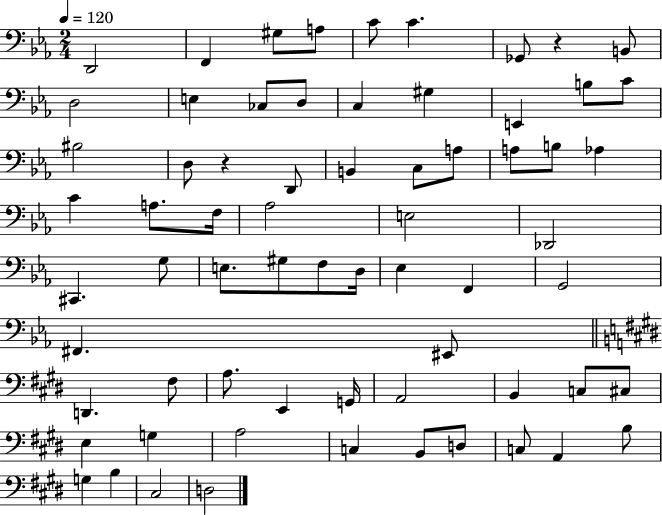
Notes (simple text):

D2/h F2/q G#3/e A3/e C4/e C4/q. Gb2/e R/q B2/e D3/h E3/q Cb3/e D3/e C3/q G#3/q E2/q B3/e C4/e B#3/h D3/e R/q D2/e B2/q C3/e A3/e A3/e B3/e Ab3/q C4/q A3/e. F3/s Ab3/h E3/h Db2/h C#2/q. G3/e E3/e. G#3/e F3/e D3/s Eb3/q F2/q G2/h F#2/q. E#2/e D2/q. F#3/e A3/e. E2/q G2/s A2/h B2/q C3/e C#3/e E3/q G3/q A3/h C3/q B2/e D3/e C3/e A2/q B3/e G3/q B3/q C#3/h D3/h